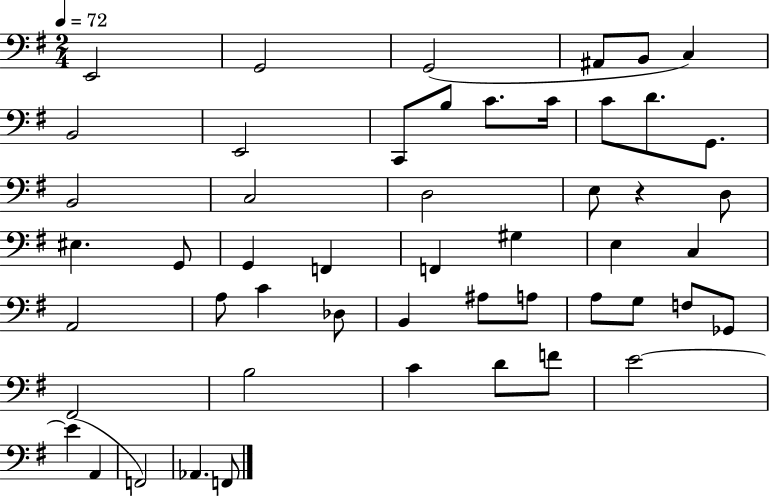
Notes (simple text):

E2/h G2/h G2/h A#2/e B2/e C3/q B2/h E2/h C2/e B3/e C4/e. C4/s C4/e D4/e. G2/e. B2/h C3/h D3/h E3/e R/q D3/e E#3/q. G2/e G2/q F2/q F2/q G#3/q E3/q C3/q A2/h A3/e C4/q Db3/e B2/q A#3/e A3/e A3/e G3/e F3/e Gb2/e F#2/h B3/h C4/q D4/e F4/e E4/h E4/q A2/q F2/h Ab2/q. F2/e